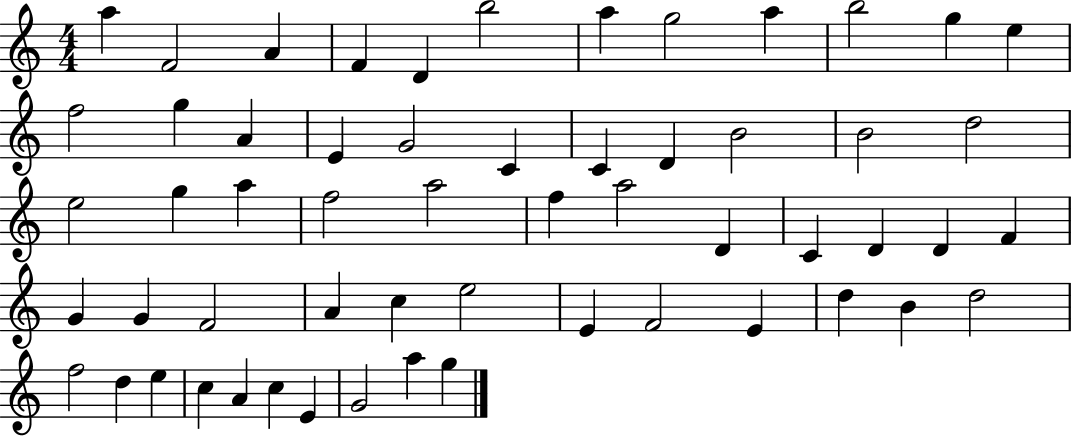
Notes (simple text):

A5/q F4/h A4/q F4/q D4/q B5/h A5/q G5/h A5/q B5/h G5/q E5/q F5/h G5/q A4/q E4/q G4/h C4/q C4/q D4/q B4/h B4/h D5/h E5/h G5/q A5/q F5/h A5/h F5/q A5/h D4/q C4/q D4/q D4/q F4/q G4/q G4/q F4/h A4/q C5/q E5/h E4/q F4/h E4/q D5/q B4/q D5/h F5/h D5/q E5/q C5/q A4/q C5/q E4/q G4/h A5/q G5/q